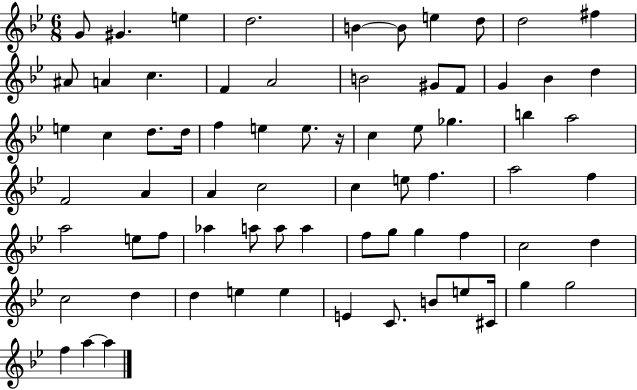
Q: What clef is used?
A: treble